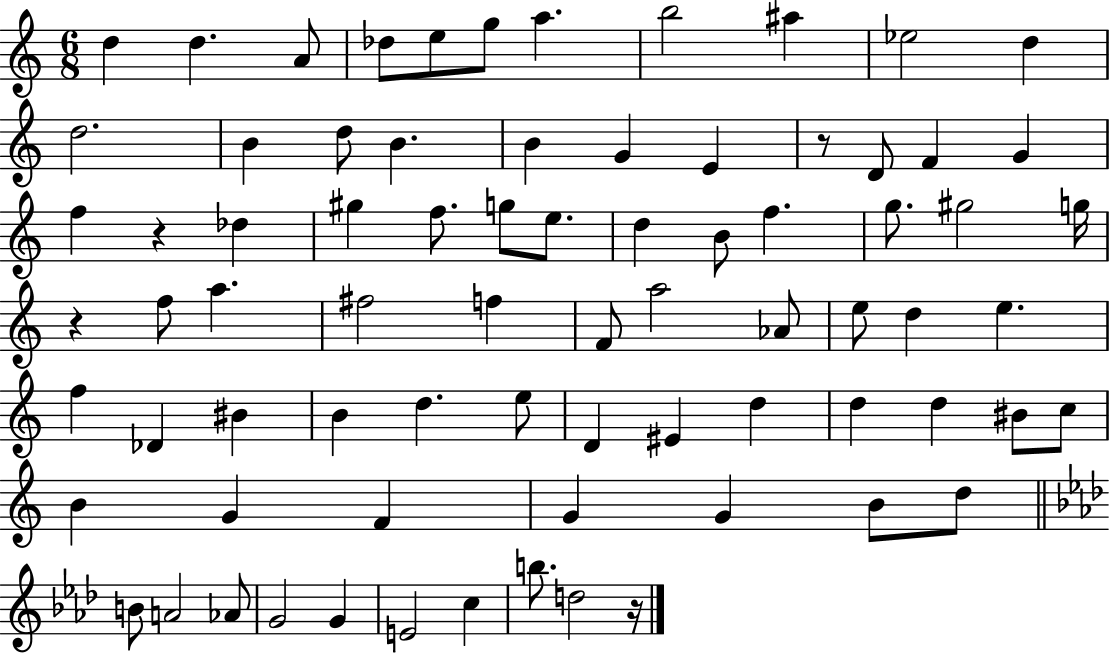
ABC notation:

X:1
T:
M:6/8
L:1/8
K:C
d2 d3 A | _d e g a3 | b4 ^a2 | _e4 d2 |
d6 | B2 d B3 | B2 G2 E2 | z D F2 G2 |
f2 z2 _d2 | ^g2 f3/2 =g e3/2 | d2 B f3 | g3/2 ^g4 =g/2 |
z2 f a3 | ^f4 =f2 | F a4 _A | e d2 e3 |
f2 _D2 ^B2 | B2 d3 e | D2 ^E2 d2 | d2 d2 ^B c |
B2 G2 F2 | G2 G2 B d ||
K:Ab
=B =A4 _A | G4 G2 | =E4 c2 | =b3/2 =d4 z/2 |]